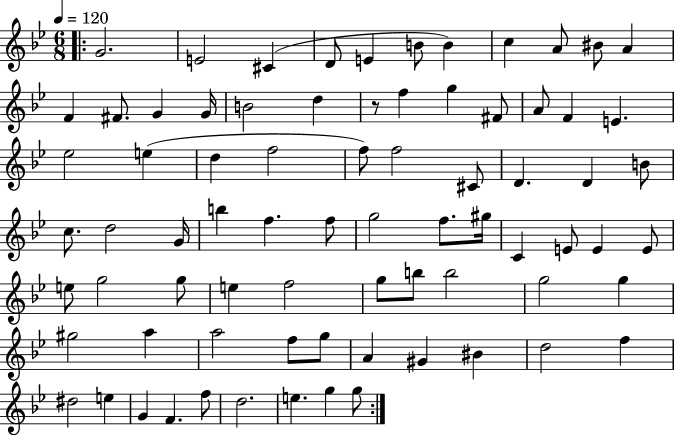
X:1
T:
M:6/8
L:1/8
Q:1/4=120
K:Bb
|: G6 | =E4 (^C2 | D =E2 =B =B2) | c2 A ^B A2 |
F2 ^F3/2 G2 G/2 | =B4 d2 | z f2 g2 ^F | A F2 =E3 |
e4 (=e2 | d2 f4 | f) f4 ^C | D3 D2 =B |
c3/2 d4 G/2 | =b2 f3 f | g4 f3/2 ^g/2 | C2 =E =E2 =E |
=e g4 g | =e2 f4 | g =b =b4 | g4 g2 |
^g4 a2 | a4 f g | A2 ^G2 ^B2 | d4 f2 |
^d4 =e2 | G2 F3 f | d6 | =e3 g2 g :|